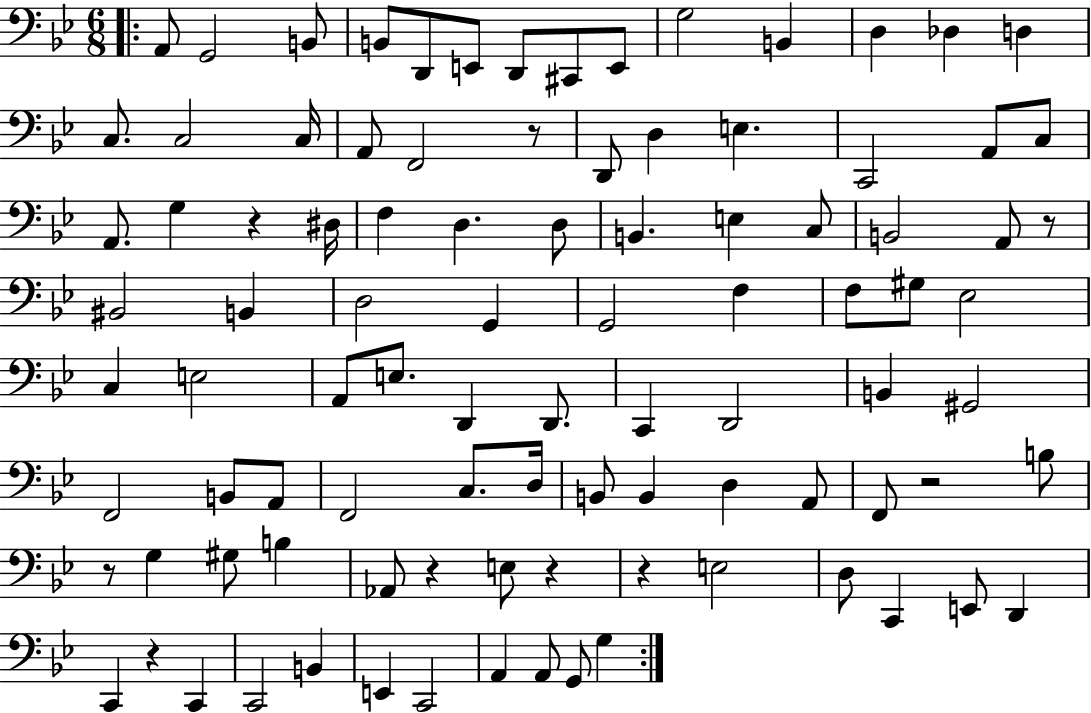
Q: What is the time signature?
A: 6/8